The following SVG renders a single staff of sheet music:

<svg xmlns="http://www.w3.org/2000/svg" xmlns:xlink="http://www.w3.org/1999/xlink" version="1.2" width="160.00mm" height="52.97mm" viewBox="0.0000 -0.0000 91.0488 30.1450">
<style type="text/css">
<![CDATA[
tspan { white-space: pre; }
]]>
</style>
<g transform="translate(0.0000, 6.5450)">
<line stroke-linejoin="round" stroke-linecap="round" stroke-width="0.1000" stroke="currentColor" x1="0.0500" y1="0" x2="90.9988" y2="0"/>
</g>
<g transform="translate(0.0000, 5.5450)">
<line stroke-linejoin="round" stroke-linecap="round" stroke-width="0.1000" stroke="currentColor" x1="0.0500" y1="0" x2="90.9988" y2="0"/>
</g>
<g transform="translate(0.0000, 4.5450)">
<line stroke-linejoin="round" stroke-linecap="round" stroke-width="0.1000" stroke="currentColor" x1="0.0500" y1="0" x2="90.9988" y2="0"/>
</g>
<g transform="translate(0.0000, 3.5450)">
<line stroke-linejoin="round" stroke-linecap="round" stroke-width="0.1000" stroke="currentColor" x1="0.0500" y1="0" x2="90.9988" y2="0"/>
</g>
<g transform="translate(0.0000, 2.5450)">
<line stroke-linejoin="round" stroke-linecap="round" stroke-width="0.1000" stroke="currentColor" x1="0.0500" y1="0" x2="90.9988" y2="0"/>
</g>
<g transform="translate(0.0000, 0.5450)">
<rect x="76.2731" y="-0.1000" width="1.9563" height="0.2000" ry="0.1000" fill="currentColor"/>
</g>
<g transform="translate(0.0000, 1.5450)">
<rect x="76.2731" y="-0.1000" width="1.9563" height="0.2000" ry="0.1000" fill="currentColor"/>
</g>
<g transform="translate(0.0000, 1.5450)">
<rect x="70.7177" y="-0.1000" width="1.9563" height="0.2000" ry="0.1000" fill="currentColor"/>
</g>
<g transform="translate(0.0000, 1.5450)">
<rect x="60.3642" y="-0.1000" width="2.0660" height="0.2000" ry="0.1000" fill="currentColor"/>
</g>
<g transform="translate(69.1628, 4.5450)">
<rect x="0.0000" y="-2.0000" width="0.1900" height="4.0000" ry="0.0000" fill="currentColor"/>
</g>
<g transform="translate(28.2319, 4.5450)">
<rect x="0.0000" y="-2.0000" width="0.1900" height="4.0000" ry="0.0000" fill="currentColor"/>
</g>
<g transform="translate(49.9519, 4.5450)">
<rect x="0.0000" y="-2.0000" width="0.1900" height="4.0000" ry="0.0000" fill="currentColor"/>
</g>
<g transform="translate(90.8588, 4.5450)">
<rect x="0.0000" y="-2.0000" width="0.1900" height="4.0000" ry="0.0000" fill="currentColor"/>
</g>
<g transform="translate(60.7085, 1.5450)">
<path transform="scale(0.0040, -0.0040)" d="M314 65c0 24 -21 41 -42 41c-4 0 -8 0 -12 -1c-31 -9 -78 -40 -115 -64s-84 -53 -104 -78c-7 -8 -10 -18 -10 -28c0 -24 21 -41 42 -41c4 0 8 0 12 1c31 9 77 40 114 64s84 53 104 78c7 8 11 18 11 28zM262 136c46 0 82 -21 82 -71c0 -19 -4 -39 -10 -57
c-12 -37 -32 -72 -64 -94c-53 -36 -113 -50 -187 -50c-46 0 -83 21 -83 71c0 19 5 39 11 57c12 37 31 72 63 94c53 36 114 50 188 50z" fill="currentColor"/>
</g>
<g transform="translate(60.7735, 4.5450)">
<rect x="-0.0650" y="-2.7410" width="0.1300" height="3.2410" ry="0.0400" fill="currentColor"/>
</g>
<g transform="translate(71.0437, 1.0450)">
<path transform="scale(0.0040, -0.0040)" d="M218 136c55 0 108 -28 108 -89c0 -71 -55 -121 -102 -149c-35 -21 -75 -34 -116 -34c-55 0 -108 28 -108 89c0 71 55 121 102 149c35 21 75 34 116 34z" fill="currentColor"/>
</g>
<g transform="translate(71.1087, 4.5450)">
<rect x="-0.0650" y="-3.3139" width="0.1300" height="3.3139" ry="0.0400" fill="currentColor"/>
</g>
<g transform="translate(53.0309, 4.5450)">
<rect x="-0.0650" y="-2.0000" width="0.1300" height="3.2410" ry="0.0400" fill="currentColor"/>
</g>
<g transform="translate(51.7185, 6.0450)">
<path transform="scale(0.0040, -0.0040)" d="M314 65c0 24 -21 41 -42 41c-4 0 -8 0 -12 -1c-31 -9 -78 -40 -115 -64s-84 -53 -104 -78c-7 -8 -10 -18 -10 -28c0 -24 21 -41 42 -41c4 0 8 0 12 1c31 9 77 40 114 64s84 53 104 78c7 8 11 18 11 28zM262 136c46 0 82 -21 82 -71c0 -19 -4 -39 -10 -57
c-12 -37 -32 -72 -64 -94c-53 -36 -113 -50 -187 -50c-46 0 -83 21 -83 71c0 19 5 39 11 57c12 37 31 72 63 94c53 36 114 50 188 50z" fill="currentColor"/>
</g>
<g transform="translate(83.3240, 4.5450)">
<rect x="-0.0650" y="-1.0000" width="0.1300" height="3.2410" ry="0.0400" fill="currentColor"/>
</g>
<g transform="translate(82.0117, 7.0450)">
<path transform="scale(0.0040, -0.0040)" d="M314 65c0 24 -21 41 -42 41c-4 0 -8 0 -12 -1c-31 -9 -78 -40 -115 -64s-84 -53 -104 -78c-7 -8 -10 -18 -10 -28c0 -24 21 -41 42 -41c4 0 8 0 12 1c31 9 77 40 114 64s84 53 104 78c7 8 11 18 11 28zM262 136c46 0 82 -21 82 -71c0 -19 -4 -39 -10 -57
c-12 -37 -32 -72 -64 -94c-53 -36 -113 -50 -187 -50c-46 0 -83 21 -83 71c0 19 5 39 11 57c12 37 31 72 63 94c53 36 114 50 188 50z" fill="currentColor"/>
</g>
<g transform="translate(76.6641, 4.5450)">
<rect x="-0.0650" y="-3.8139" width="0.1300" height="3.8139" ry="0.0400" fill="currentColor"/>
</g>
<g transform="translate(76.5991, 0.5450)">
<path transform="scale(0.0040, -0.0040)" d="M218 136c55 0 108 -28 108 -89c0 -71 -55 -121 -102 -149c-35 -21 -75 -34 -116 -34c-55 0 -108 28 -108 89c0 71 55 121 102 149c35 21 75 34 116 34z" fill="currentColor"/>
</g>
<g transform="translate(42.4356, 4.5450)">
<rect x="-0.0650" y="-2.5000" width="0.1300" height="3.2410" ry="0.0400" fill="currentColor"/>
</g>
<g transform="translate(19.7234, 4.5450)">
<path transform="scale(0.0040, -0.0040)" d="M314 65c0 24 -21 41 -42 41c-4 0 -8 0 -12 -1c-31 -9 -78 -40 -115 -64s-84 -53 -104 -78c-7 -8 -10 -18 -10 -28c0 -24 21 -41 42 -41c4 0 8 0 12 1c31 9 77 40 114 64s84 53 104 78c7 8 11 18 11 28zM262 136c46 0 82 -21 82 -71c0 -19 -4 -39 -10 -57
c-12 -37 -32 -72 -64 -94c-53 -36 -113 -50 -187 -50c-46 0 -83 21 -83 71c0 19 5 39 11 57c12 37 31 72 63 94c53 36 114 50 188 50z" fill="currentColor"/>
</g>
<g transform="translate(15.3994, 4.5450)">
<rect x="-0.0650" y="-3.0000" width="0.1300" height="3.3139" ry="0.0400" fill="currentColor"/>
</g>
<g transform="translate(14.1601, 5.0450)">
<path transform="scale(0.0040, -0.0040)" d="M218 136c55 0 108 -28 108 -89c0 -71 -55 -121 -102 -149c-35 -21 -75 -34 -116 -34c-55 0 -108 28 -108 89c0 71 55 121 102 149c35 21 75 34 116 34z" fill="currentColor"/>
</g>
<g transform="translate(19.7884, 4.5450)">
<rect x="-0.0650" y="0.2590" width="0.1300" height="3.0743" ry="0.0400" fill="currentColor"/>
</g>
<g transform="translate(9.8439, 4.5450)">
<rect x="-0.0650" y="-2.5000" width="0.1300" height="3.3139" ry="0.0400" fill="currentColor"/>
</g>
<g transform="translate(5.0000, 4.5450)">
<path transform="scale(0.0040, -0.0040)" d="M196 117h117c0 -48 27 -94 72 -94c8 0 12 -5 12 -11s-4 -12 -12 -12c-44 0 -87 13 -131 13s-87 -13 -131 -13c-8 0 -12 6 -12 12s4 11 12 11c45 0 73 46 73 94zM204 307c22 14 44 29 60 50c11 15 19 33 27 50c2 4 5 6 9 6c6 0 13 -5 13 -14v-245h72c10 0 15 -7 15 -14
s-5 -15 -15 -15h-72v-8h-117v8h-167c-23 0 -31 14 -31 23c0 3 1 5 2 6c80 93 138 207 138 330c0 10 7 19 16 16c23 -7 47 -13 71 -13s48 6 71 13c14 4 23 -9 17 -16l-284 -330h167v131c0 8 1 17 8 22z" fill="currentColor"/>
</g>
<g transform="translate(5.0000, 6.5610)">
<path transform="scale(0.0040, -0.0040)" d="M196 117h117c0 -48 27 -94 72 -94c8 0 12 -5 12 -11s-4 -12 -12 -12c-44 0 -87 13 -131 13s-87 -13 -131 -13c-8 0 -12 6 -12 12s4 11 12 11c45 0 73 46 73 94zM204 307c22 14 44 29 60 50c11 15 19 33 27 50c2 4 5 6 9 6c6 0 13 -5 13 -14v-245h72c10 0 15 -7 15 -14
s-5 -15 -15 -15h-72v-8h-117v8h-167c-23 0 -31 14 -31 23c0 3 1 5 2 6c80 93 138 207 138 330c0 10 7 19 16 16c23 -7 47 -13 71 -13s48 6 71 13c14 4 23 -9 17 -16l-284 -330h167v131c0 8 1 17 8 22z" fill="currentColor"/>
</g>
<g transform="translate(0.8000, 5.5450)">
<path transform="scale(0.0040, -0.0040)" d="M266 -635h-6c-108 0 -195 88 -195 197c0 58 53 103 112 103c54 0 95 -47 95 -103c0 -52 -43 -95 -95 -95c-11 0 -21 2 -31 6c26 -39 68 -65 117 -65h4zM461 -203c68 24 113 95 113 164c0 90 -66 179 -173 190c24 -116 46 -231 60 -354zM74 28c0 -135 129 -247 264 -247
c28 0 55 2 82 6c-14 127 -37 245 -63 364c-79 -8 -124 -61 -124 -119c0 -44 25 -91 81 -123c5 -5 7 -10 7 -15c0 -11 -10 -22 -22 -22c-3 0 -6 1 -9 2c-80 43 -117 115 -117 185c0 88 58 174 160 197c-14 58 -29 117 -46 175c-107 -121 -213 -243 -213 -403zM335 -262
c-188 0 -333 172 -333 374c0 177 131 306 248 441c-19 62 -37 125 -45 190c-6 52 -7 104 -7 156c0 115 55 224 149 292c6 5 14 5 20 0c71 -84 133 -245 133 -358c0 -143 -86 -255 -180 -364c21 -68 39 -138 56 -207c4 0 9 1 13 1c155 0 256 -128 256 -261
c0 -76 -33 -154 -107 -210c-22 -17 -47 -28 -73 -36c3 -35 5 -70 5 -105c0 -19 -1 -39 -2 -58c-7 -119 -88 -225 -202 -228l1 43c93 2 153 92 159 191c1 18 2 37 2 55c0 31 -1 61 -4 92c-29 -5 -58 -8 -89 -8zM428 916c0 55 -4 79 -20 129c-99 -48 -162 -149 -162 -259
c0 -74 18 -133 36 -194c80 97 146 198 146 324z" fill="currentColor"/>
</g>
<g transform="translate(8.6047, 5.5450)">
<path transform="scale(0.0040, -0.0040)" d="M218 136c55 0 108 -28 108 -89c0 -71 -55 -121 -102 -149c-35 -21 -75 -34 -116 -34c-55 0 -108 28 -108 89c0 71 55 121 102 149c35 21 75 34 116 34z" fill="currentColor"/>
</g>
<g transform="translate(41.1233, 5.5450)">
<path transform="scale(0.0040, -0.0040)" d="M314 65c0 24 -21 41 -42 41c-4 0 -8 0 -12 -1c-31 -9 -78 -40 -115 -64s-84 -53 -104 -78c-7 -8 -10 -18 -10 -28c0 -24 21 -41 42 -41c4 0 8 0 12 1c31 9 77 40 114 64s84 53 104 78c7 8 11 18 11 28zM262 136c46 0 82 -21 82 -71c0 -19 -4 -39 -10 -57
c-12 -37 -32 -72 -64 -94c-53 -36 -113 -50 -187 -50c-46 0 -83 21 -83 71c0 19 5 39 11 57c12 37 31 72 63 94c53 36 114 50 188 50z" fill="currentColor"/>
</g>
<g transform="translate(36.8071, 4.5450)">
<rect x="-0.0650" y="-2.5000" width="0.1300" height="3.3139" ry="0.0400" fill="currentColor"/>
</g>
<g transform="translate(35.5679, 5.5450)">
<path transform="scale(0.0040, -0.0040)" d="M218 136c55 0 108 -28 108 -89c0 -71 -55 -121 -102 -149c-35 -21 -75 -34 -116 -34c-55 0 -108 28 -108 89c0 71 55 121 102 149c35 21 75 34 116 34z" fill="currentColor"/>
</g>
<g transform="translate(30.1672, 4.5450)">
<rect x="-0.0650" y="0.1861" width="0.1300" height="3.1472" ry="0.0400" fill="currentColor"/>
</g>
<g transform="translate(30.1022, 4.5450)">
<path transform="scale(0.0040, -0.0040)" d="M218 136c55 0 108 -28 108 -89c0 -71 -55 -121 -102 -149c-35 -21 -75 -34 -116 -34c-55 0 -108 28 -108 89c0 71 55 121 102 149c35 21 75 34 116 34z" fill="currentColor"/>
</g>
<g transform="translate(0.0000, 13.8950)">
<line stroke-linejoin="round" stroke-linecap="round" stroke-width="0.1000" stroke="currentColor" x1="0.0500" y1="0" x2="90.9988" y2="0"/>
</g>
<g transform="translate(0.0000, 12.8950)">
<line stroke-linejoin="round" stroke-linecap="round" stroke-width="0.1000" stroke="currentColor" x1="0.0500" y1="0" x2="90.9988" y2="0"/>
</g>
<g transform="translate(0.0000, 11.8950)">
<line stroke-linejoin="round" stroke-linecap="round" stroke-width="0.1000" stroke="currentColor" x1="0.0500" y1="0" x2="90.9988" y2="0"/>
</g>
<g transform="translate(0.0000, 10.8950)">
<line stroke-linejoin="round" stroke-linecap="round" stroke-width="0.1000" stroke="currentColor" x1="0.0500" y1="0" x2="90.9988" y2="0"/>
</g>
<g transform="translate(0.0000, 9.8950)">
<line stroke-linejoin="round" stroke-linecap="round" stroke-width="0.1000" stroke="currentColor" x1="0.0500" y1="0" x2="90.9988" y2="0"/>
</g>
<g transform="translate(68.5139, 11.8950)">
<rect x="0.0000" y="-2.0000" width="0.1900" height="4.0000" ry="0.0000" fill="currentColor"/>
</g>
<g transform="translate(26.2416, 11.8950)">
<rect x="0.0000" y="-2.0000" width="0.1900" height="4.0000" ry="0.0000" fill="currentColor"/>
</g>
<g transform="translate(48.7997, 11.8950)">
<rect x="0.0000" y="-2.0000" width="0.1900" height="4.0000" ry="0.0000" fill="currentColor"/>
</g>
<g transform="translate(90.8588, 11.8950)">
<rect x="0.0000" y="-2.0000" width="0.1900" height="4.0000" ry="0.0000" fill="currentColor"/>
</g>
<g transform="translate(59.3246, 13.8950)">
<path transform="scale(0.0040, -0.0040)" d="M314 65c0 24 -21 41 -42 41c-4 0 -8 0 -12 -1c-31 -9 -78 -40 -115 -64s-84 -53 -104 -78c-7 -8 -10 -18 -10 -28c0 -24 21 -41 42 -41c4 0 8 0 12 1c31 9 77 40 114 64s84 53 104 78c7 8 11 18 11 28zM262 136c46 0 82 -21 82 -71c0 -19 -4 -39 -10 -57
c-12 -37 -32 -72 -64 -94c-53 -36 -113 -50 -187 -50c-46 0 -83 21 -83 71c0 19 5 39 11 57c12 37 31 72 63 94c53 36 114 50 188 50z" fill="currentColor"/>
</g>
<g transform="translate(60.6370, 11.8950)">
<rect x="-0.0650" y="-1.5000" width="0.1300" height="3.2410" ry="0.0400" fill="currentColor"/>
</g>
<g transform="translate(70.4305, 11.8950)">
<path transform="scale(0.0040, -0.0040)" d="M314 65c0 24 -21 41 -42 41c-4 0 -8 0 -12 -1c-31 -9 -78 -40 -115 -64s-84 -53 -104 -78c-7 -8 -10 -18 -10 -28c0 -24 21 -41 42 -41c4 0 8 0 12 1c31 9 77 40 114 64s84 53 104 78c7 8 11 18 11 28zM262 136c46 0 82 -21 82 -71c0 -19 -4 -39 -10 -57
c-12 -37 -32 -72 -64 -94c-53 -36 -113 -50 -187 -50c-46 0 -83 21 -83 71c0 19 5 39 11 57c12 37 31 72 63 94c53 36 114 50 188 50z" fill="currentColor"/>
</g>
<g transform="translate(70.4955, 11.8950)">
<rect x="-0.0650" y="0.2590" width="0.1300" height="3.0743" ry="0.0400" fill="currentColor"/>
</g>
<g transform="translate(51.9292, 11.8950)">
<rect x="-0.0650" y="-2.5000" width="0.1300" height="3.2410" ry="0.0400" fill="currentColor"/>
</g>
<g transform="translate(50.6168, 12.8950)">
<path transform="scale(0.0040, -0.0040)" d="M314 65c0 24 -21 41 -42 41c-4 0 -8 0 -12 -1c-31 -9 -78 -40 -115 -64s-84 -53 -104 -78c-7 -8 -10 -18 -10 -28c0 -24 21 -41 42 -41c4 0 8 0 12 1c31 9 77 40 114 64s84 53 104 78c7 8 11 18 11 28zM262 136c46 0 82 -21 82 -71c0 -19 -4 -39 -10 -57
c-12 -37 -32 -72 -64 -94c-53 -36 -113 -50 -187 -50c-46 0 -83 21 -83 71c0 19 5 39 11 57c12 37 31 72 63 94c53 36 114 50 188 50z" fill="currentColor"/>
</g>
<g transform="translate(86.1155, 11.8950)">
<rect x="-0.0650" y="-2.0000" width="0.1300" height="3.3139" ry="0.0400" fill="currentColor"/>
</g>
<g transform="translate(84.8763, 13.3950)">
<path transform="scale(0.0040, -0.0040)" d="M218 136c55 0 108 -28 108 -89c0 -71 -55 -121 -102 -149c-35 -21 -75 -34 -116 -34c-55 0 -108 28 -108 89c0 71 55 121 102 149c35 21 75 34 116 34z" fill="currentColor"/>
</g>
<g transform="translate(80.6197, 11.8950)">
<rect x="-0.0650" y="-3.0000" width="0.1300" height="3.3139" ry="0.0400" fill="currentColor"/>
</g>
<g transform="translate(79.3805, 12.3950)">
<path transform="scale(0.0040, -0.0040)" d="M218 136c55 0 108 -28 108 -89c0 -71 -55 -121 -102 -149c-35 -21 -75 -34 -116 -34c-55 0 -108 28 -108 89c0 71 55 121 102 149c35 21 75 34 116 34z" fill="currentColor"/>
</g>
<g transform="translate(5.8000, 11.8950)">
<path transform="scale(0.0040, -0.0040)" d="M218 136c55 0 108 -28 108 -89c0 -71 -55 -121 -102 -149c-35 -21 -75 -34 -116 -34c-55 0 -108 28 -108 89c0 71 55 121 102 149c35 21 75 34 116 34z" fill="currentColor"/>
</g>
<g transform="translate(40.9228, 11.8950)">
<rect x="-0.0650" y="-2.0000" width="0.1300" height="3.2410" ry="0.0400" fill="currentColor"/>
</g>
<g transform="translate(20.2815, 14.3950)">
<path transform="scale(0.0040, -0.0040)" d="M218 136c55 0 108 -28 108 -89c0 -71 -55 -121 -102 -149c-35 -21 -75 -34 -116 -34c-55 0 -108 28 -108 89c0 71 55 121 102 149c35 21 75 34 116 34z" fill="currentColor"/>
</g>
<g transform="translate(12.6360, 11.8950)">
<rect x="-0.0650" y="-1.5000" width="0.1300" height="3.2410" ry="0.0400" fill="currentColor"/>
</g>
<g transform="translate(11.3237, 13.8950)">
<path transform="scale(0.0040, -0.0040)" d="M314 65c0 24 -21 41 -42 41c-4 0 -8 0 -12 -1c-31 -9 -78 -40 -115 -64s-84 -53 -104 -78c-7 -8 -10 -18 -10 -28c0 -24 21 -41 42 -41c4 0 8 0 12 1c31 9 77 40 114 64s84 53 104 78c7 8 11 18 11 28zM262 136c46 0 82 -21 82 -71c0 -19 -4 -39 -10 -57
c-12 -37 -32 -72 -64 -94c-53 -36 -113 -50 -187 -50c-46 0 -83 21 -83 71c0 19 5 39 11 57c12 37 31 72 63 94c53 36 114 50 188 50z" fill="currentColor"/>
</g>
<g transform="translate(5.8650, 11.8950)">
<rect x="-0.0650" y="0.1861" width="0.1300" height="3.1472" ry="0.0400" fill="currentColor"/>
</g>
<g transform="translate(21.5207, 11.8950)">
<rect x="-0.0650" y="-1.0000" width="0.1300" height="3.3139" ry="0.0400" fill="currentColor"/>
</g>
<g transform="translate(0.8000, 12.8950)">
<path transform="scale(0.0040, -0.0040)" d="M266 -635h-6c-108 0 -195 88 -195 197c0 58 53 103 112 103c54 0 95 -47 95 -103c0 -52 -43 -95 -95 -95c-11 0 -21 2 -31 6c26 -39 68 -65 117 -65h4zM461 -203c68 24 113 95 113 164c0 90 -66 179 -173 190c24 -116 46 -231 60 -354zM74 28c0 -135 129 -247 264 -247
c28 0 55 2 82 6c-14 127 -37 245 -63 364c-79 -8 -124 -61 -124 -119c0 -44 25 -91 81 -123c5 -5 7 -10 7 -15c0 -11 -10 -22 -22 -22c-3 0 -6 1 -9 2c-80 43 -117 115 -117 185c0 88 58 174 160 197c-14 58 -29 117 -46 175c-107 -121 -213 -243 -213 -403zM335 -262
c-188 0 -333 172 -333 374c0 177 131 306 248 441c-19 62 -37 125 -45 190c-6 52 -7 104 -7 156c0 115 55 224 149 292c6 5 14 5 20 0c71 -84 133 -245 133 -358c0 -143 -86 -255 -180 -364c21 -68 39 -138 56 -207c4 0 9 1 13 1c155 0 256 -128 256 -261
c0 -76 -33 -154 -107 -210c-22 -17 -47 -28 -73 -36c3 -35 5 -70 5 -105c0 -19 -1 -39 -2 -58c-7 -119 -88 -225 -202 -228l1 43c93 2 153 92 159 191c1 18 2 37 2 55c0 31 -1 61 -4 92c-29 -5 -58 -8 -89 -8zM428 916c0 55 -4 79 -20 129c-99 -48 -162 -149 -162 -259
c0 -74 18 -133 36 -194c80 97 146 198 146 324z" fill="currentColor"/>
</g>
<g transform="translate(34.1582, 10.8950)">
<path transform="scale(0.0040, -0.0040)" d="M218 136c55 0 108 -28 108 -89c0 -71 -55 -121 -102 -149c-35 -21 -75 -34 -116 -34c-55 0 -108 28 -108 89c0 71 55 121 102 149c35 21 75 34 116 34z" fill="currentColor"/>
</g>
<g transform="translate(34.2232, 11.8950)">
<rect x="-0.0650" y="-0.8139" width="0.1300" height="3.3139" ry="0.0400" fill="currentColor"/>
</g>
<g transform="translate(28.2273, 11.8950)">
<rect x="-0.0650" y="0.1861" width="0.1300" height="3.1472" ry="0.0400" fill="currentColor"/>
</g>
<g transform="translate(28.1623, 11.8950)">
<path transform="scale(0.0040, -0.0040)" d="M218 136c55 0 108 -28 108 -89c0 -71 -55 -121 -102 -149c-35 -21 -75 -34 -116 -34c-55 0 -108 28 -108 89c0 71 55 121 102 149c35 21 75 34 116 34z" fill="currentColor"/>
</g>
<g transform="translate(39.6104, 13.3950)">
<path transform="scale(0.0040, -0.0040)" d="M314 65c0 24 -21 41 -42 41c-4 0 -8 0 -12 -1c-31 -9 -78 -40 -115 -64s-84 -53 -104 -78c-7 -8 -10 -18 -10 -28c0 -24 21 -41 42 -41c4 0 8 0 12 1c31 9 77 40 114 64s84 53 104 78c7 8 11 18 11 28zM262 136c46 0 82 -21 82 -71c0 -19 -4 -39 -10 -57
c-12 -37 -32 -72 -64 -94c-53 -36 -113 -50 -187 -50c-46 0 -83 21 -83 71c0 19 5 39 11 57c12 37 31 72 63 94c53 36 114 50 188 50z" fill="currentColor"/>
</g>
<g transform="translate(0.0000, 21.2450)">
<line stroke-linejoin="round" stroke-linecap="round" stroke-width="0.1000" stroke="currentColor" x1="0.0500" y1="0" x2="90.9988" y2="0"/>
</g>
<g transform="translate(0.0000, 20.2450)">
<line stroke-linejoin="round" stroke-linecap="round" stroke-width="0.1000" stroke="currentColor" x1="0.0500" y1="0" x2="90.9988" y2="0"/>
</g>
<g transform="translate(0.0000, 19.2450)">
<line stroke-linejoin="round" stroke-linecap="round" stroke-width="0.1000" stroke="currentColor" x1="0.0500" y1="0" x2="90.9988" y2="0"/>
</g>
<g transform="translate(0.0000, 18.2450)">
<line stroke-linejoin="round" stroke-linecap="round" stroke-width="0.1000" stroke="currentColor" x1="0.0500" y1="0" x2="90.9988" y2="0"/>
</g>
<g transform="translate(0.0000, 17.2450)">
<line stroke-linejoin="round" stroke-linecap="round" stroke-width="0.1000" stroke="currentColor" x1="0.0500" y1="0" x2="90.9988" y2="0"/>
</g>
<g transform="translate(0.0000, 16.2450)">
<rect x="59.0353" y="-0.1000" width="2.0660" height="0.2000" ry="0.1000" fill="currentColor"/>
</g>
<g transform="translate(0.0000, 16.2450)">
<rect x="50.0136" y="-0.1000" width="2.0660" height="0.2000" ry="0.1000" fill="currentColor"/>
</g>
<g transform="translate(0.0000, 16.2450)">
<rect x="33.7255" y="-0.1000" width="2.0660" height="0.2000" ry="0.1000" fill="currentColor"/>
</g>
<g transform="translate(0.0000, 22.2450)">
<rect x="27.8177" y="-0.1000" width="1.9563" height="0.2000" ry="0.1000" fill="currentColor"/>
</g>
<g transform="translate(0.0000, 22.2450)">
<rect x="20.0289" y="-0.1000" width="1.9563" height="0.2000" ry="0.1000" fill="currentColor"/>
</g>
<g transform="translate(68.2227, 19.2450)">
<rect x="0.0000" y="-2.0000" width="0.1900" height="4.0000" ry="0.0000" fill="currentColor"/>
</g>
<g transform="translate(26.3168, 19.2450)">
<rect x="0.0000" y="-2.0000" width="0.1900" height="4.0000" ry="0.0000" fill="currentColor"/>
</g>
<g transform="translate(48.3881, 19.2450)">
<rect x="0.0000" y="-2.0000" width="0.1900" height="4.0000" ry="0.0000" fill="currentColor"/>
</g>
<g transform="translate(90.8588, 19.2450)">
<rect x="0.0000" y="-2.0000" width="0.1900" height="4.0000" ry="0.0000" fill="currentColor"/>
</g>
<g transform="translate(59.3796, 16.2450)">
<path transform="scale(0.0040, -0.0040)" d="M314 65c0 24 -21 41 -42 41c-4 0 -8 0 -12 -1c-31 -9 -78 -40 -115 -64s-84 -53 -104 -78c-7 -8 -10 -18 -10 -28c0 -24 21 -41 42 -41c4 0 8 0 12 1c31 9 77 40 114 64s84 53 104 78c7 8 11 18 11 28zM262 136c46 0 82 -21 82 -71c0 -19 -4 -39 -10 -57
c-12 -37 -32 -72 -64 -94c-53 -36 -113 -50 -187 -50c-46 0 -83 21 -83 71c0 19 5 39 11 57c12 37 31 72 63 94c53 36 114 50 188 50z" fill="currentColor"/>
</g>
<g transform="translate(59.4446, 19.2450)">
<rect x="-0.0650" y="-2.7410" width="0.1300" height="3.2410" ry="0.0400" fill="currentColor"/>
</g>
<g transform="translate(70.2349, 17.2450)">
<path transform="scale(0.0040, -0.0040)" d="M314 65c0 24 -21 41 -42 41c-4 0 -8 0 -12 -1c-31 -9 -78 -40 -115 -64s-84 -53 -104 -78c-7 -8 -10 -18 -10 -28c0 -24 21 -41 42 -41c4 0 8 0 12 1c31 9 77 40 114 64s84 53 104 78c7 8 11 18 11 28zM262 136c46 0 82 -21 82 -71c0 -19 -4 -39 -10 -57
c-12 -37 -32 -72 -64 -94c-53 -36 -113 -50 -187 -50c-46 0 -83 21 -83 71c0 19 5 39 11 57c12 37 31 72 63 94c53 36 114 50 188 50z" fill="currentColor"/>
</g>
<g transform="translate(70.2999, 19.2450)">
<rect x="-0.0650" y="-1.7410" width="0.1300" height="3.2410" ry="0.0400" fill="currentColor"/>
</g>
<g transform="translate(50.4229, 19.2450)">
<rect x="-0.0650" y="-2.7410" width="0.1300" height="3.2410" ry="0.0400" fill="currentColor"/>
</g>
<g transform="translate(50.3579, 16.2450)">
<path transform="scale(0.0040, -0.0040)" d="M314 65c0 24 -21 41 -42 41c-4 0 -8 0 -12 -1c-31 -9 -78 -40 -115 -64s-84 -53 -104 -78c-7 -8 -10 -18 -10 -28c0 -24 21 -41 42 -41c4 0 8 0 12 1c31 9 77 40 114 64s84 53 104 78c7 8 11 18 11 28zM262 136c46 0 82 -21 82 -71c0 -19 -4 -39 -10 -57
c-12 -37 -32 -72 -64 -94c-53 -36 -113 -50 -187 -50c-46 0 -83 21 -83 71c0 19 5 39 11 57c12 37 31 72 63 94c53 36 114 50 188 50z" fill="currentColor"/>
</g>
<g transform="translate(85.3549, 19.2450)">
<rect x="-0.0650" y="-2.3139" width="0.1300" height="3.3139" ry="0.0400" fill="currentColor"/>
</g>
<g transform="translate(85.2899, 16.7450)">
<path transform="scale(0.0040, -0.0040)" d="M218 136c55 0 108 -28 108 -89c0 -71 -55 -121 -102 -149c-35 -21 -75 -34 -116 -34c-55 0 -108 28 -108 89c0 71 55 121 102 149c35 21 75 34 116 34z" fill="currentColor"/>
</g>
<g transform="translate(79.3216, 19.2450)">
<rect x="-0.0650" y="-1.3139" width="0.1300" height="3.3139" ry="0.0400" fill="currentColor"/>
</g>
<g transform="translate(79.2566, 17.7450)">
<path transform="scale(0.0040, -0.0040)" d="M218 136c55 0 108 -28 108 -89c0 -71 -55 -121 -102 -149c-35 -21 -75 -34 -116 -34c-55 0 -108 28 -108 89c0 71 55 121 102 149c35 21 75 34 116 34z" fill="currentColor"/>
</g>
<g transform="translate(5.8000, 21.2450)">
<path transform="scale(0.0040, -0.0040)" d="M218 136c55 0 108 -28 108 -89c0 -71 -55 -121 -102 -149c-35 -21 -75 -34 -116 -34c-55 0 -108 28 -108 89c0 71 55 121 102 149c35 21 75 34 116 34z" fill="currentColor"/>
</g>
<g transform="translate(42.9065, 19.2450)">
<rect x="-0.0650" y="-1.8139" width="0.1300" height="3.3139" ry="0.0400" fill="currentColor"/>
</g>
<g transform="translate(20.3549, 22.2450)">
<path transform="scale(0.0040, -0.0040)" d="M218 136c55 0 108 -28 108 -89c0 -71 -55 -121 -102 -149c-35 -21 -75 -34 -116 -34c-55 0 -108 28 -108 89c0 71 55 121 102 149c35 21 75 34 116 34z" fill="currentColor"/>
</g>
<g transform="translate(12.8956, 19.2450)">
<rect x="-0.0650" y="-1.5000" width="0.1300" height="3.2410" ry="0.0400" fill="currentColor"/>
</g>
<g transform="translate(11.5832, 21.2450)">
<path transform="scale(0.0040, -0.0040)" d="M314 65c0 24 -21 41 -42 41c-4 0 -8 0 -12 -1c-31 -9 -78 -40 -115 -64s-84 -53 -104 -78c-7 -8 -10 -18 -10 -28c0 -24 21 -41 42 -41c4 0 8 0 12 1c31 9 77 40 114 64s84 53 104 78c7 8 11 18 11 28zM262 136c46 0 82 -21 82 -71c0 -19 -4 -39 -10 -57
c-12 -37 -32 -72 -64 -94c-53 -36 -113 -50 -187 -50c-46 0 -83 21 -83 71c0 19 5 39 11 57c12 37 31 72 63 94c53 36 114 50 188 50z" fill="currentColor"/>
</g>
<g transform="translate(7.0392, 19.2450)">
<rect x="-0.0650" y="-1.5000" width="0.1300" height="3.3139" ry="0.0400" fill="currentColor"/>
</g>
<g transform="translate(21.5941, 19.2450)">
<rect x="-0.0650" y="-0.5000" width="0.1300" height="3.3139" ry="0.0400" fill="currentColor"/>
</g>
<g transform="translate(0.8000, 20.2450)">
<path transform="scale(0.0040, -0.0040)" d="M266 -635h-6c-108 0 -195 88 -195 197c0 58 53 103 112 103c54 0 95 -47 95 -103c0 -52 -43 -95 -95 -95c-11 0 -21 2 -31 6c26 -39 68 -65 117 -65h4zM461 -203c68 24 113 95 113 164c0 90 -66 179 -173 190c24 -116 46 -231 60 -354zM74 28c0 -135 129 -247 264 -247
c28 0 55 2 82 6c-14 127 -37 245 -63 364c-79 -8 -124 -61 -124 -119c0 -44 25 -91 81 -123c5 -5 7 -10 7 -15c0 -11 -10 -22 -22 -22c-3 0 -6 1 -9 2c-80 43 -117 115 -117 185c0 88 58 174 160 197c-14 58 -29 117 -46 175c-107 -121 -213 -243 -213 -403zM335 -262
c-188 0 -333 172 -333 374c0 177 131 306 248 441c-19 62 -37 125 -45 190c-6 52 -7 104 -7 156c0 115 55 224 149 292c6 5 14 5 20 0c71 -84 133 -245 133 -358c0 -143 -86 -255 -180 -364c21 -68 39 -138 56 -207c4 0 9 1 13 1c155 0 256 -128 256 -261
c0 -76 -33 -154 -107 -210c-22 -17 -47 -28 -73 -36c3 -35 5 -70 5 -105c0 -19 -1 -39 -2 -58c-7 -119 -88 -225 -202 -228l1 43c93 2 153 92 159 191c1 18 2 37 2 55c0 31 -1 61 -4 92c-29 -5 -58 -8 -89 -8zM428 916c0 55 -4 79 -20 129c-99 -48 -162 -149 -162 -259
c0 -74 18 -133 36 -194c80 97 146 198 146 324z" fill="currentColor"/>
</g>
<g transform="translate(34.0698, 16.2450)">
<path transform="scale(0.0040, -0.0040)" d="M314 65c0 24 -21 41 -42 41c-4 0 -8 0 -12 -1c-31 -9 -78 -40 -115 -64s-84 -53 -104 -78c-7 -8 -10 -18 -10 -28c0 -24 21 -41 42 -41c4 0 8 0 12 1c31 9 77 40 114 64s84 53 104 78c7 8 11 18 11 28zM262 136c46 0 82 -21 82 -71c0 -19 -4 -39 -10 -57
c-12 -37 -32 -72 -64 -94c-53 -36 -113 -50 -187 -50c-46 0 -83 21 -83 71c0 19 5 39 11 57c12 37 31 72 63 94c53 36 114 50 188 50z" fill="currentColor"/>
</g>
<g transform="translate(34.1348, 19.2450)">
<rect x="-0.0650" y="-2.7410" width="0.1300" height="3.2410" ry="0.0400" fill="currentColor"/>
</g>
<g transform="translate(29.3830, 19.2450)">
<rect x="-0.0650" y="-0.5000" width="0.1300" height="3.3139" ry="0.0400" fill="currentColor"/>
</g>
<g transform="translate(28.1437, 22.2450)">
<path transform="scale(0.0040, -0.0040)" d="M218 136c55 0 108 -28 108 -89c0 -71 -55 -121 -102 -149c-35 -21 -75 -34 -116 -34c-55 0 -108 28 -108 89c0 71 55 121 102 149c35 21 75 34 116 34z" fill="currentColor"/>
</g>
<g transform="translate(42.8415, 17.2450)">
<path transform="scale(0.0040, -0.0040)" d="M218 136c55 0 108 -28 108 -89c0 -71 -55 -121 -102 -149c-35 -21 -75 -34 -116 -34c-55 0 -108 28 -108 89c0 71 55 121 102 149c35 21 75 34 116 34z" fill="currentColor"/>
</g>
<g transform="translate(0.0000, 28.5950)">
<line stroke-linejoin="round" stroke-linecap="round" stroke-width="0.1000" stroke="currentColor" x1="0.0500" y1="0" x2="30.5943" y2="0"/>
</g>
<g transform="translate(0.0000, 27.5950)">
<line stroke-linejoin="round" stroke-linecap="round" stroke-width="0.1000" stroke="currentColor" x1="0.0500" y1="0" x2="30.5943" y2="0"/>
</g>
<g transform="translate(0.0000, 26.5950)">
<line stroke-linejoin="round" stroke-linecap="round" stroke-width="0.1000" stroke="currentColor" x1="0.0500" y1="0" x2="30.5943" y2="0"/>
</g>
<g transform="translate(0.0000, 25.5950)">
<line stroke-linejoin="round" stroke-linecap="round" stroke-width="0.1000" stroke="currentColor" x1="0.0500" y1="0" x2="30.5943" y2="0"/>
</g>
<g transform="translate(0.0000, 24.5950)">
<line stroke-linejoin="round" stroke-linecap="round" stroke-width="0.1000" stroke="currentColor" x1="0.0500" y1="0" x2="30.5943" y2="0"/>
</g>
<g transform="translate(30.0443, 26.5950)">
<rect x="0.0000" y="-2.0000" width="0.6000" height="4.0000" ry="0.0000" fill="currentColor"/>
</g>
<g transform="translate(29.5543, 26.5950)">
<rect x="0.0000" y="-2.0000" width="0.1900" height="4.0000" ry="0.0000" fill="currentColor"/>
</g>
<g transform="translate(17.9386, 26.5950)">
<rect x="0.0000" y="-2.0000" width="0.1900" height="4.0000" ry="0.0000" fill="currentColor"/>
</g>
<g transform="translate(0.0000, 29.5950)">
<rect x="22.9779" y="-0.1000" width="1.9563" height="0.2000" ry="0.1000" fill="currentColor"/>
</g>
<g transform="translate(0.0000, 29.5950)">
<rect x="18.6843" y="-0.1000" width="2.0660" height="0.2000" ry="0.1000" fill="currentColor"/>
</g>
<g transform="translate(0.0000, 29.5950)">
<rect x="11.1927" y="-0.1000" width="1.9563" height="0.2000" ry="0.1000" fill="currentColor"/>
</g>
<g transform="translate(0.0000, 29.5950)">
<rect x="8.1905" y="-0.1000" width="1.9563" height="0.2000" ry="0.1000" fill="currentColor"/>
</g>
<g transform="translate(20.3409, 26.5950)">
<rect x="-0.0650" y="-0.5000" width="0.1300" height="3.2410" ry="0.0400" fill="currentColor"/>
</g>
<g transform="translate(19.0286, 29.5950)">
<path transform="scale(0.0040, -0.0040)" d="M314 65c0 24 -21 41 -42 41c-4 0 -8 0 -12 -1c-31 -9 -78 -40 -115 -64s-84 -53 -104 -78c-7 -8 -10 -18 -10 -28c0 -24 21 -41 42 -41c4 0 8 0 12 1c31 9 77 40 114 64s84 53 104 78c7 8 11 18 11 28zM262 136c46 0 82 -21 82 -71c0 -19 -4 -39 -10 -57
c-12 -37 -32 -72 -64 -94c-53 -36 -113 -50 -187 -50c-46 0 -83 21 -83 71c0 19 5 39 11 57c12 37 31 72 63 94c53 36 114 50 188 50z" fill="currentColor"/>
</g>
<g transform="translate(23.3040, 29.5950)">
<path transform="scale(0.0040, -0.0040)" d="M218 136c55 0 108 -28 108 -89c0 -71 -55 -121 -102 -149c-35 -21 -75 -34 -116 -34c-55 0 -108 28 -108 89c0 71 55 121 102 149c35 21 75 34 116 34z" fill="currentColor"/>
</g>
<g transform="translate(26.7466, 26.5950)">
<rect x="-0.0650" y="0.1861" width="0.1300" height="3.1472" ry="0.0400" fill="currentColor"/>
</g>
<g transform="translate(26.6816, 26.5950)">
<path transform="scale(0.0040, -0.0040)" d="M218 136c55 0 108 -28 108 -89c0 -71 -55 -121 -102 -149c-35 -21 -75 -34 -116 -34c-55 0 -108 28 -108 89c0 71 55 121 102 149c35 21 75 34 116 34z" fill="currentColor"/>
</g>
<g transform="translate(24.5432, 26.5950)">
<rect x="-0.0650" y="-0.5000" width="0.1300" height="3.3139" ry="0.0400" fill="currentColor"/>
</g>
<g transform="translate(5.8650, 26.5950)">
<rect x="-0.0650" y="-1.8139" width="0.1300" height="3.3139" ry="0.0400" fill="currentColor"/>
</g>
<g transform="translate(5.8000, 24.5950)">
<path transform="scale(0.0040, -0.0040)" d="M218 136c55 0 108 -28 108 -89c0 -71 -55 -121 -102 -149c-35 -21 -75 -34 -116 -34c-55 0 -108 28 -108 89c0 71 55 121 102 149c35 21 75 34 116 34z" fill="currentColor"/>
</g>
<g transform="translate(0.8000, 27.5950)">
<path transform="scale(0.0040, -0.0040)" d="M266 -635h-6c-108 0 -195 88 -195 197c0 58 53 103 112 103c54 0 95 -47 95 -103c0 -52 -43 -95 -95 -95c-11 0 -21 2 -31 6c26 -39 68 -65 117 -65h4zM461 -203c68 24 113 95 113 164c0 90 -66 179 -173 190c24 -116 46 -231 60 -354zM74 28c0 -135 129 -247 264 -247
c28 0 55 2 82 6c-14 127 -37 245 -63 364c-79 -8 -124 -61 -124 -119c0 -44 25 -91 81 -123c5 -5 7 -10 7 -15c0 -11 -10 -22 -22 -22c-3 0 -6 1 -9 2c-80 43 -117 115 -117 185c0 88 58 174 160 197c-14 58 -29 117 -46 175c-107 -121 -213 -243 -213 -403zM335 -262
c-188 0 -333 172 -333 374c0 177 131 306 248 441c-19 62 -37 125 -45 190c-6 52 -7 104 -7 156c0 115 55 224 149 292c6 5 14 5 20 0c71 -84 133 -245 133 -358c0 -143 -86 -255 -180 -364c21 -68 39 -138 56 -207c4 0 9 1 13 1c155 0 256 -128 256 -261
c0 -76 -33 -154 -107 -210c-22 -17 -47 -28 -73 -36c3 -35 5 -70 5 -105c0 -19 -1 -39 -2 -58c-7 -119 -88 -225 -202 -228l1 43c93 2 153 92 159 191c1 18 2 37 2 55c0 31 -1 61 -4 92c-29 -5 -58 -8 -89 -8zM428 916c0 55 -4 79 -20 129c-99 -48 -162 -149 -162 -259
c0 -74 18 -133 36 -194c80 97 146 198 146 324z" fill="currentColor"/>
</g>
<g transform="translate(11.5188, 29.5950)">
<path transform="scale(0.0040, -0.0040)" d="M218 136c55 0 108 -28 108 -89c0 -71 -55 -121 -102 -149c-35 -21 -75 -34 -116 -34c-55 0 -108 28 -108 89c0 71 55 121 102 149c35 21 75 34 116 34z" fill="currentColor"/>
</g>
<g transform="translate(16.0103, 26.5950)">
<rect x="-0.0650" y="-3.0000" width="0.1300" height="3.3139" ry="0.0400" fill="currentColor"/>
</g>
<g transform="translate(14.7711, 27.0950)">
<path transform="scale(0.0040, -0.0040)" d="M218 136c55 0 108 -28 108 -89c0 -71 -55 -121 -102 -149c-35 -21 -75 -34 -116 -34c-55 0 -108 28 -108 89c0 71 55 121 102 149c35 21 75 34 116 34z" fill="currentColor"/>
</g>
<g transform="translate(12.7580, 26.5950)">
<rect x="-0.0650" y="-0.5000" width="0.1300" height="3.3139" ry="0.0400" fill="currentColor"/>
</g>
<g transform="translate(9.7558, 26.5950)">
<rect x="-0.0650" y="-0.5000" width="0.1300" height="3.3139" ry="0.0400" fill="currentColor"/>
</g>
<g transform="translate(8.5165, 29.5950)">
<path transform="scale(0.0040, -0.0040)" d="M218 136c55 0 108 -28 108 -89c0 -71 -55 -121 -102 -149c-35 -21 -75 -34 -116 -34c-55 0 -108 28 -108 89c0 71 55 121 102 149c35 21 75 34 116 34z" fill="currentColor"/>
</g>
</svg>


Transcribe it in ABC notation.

X:1
T:
M:4/4
L:1/8
K:C
G2 A2 B4 | B2 G2 G4 | F4 a4 | b2 c'2 D4 |
B2 E4 D2 | B2 d2 F4 | G4 E4 | B4 A2 F2 |
E2 E4 C2 | C2 a4 f2 | a4 a4 | f4 e2 g2 |
f2 C2 C2 A2 | C4 C2 B2 |]